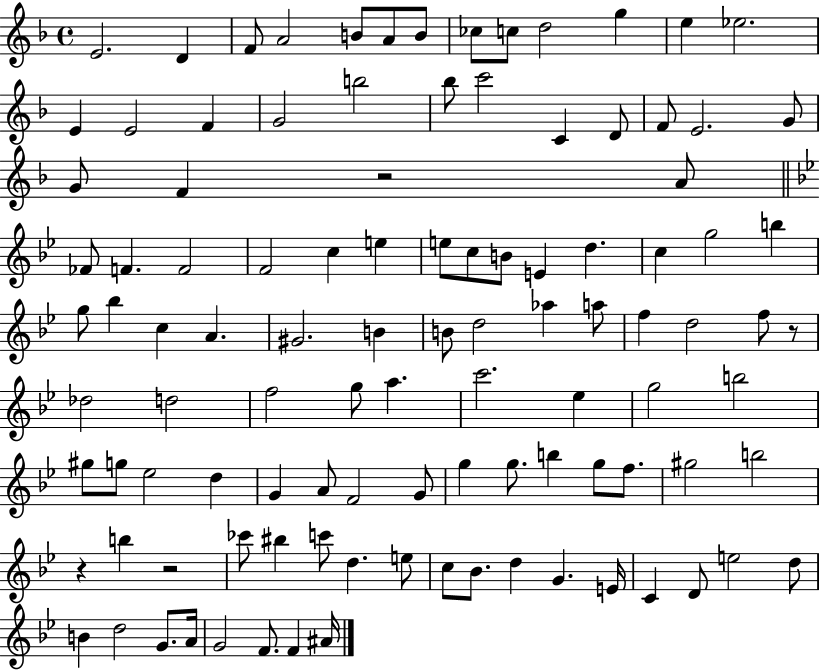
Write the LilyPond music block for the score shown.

{
  \clef treble
  \time 4/4
  \defaultTimeSignature
  \key f \major
  e'2. d'4 | f'8 a'2 b'8 a'8 b'8 | ces''8 c''8 d''2 g''4 | e''4 ees''2. | \break e'4 e'2 f'4 | g'2 b''2 | bes''8 c'''2 c'4 d'8 | f'8 e'2. g'8 | \break g'8 f'4 r2 a'8 | \bar "||" \break \key g \minor fes'8 f'4. f'2 | f'2 c''4 e''4 | e''8 c''8 b'8 e'4 d''4. | c''4 g''2 b''4 | \break g''8 bes''4 c''4 a'4. | gis'2. b'4 | b'8 d''2 aes''4 a''8 | f''4 d''2 f''8 r8 | \break des''2 d''2 | f''2 g''8 a''4. | c'''2. ees''4 | g''2 b''2 | \break gis''8 g''8 ees''2 d''4 | g'4 a'8 f'2 g'8 | g''4 g''8. b''4 g''8 f''8. | gis''2 b''2 | \break r4 b''4 r2 | ces'''8 bis''4 c'''8 d''4. e''8 | c''8 bes'8. d''4 g'4. e'16 | c'4 d'8 e''2 d''8 | \break b'4 d''2 g'8. a'16 | g'2 f'8. f'4 ais'16 | \bar "|."
}